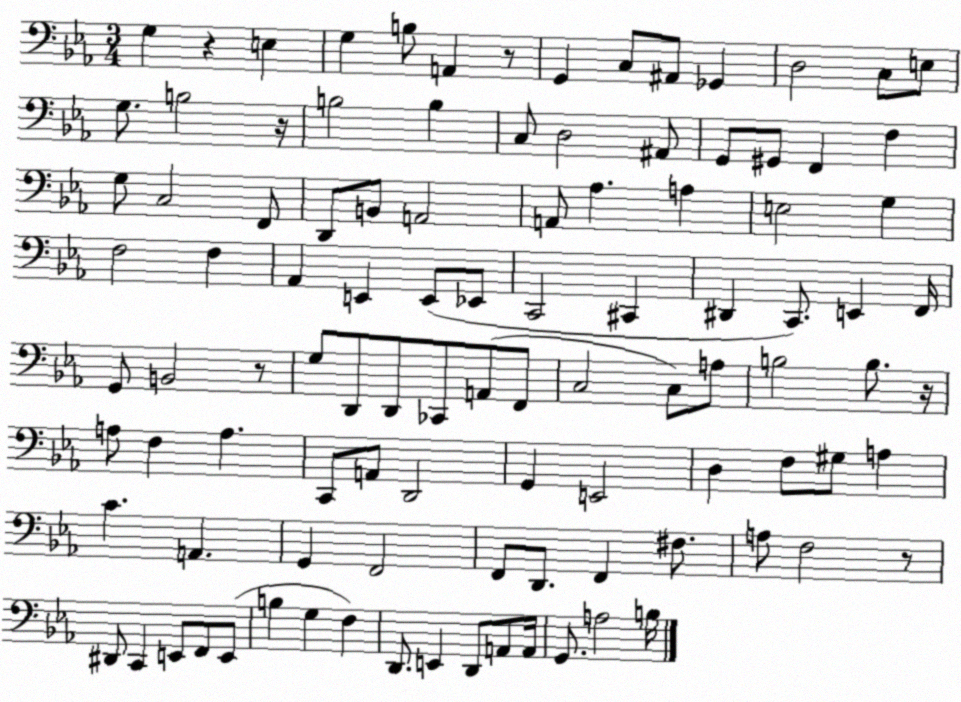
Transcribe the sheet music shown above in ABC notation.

X:1
T:
M:3/4
L:1/8
K:Eb clef=bass
G,2 z2 =E,2 | G,2 =B, =A,,2 z | G,,2 C, ^A,, _G,,2 | D,4 C, =E, |
G,3/2 =B,4 z/2 | =B,4 =B,2 | C, D,4 ^A,, | G,, ^G,, F,,2 F,2 |
G, C,4 F,, | D,, =B,, =A,,4 | =A,, _A,3 =A,2 | =E,4 G,2 |
F,4 F,2 | A,,2 =E,,2 (=E,, _E,, | C,,4 ^C,,2 | ^D,,2 C,,3/2) =E,,2 F,,/2 |
G,, =B,,4 z | G, D,, D,, _C,, (=A,, F,, | C,4 C,) =A, | =B,4 =B,3/2 z/2 |
=A, F,2 =A,3 | C,, =A,, D,,4 | G,,2 =E,,4 | D,2 F, ^G, =A,2 |
C3 =A,,3 | G,,2 F,,4 | F,, D,,3/2 F,,2 ^F,3/2 | =A, F,4 z |
^D,, C,,2 =E,, F,, (=E,, | =B,2 G,2 F,2) | D,,3/2 =E,,2 D,, =A,, =A,,/2 | G,,3/2 =A,4 =B,/2 |]